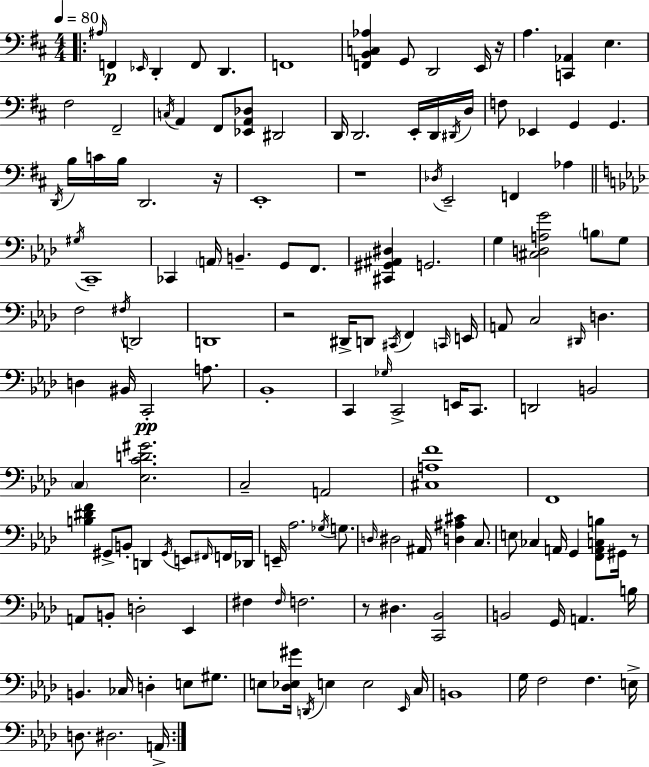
{A#3/s} F2/q {Eb2/s} D2/q F2/e D2/q. F2/w [F2,B2,C3,Ab3]/q G2/e D2/h E2/s R/s A3/q. [C2,Ab2]/q E3/q. F#3/h F#2/h {C3/s} A2/q F#2/e [Eb2,A2,Db3]/e D#2/h D2/s D2/h. E2/s D2/s {D#2/s} D3/s F3/e Eb2/q G2/q G2/q. {D2/s} B3/s C4/s B3/s D2/h. R/s E2/w R/w {Db3/s} E2/h F2/q Ab3/q {G#3/s} C2/w Cb2/q A2/s B2/q. G2/e F2/e. [C#2,G#2,A#2,D#3]/q G2/h. G3/q [C#3,D3,A3,G4]/h B3/e G3/e F3/h {F#3/s} D2/h D2/w R/h D#2/s D2/e {C#2/s} F2/q {C2/s} E2/s A2/e C3/h {D#2/s} D3/q. D3/q B#2/s C2/h A3/e. Bb2/w C2/q {Gb3/s} C2/h E2/s C2/e. D2/h B2/h C3/q [Eb3,C4,D4,G#4]/h. C3/h A2/h [C#3,A3,F4]/w F2/w [B3,D#4,F4]/q G#2/e B2/e D2/q {G#2/s} E2/e {F#2/s} F2/s Db2/s E2/s Ab3/h. {Gb3/s} G3/e. {D3/s} D#3/h A#2/s [D3,A#3,C#4]/q C3/e. E3/e Cb3/q A2/s G2/q [F2,A2,C3,B3]/e G#2/s R/e A2/e B2/e D3/h Eb2/q F#3/q {F#3/s} F3/h. R/e D#3/q. [C2,Bb2]/h B2/h G2/s A2/q. B3/s B2/q. Cb3/s D3/q E3/e G#3/e. E3/e [Db3,Eb3,G#4]/s {D2/s} E3/q E3/h {Eb2/s} C3/s B2/w G3/s F3/h F3/q. E3/s D3/e. D#3/h. A2/s